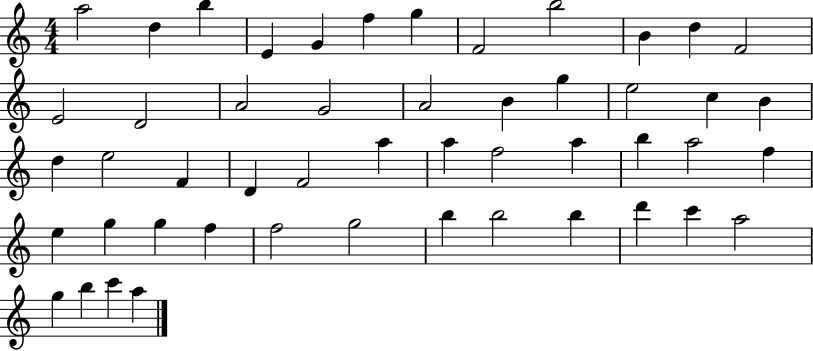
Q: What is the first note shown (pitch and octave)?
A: A5